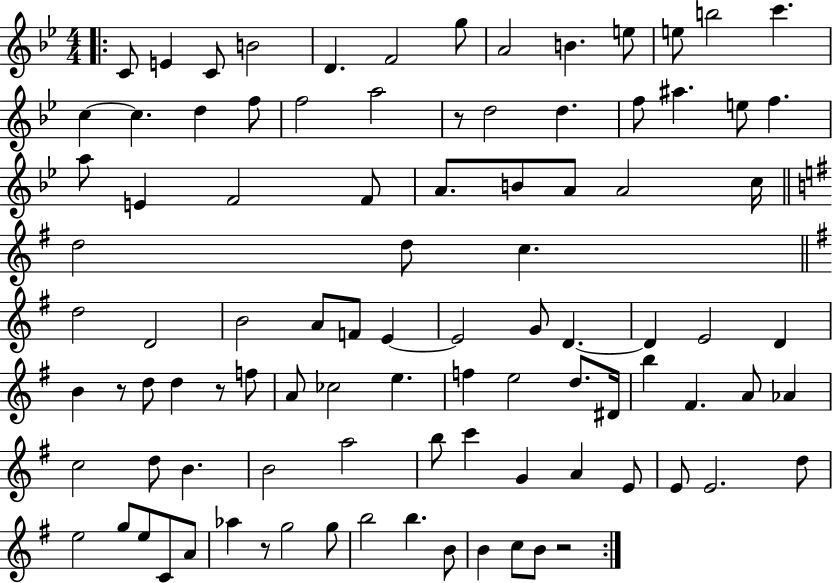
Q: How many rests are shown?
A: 5